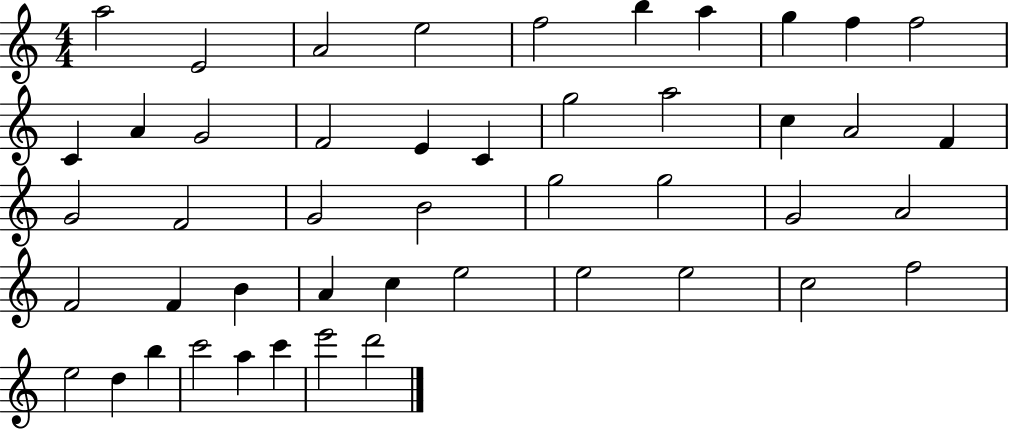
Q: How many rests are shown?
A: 0